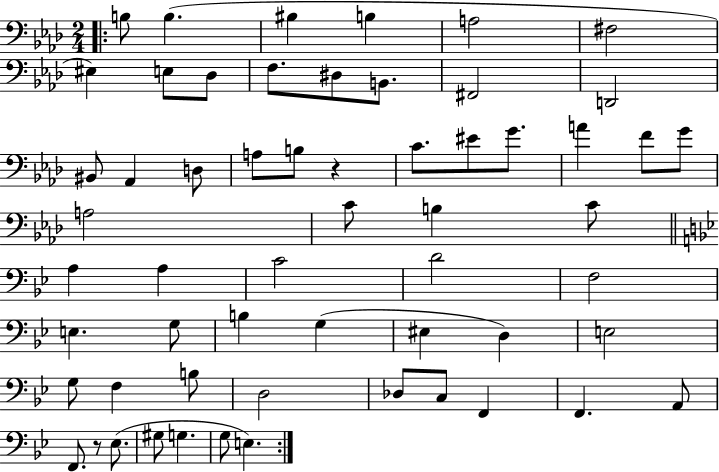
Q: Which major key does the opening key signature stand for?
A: Ab major